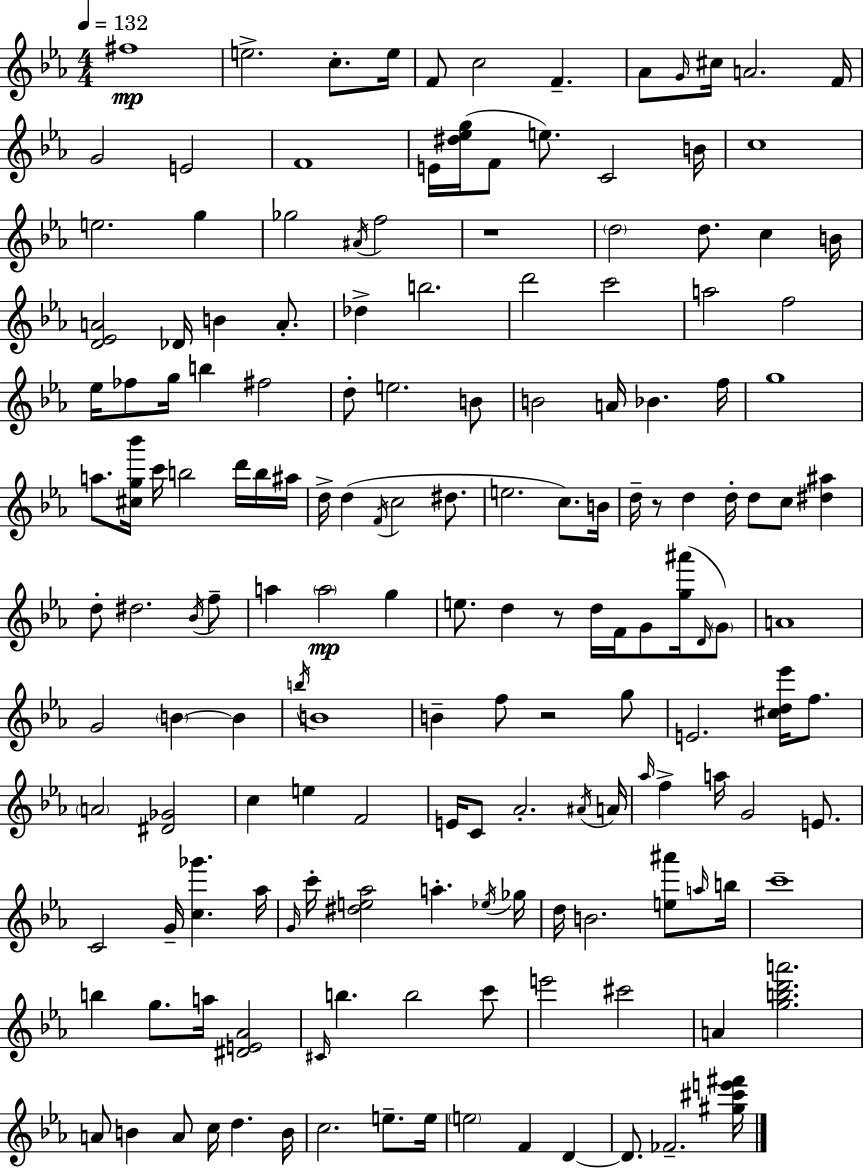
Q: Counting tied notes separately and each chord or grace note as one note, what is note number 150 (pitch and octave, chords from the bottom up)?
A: D5